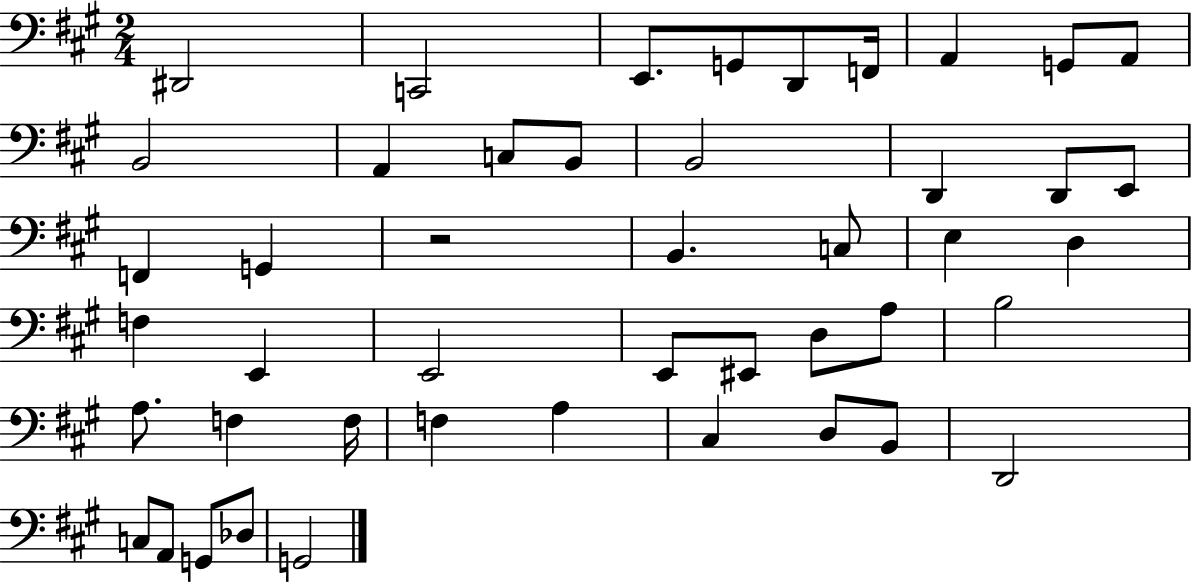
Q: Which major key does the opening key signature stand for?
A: A major